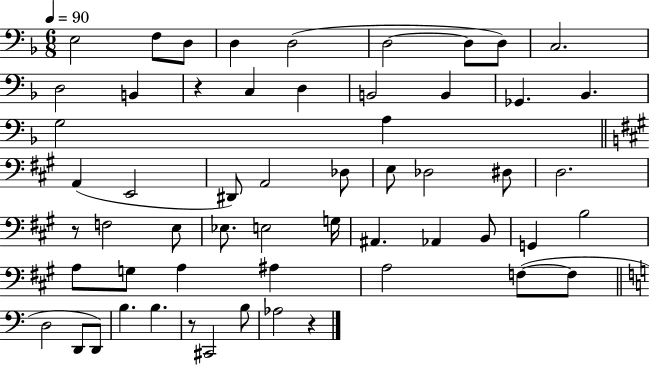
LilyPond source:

{
  \clef bass
  \numericTimeSignature
  \time 6/8
  \key f \major
  \tempo 4 = 90
  e2 f8 d8 | d4 d2( | d2~ d8 d8) | c2. | \break d2 b,4 | r4 c4 d4 | b,2 b,4 | ges,4. bes,4. | \break g2 a4 | \bar "||" \break \key a \major a,4( e,2 | dis,8) a,2 des8 | e8 des2 dis8 | d2. | \break r8 f2 e8 | ees8. e2 g16 | ais,4. aes,4 b,8 | g,4 b2 | \break a8 g8 a4 ais4 | a2 f8~( f8 | \bar "||" \break \key c \major d2 d,8 d,8) | b4. b4. | r8 cis,2 b8 | aes2 r4 | \break \bar "|."
}